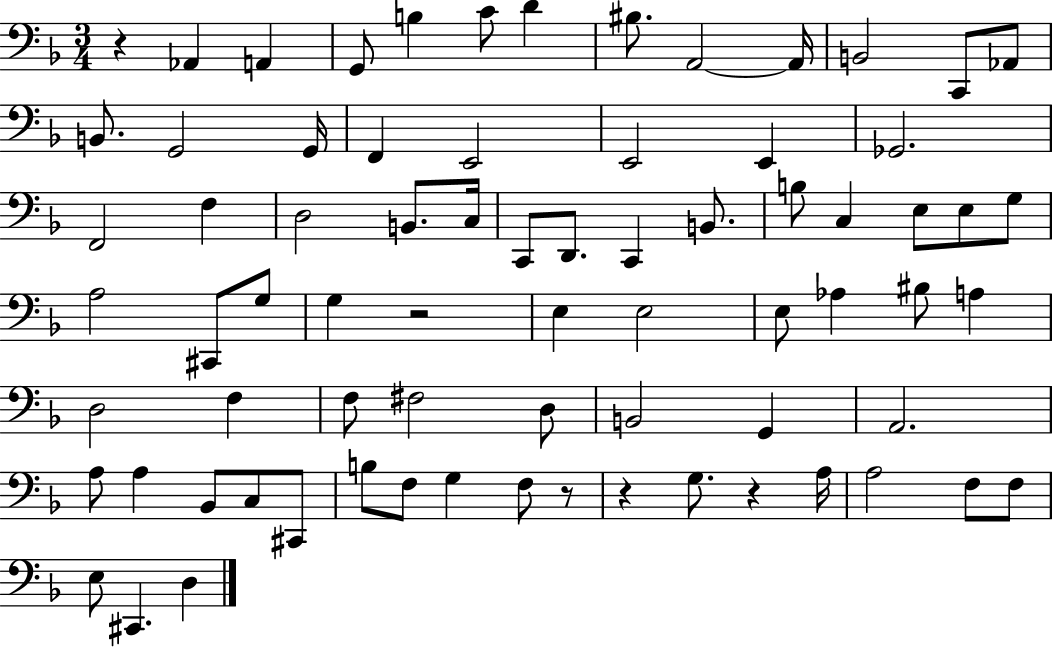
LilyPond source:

{
  \clef bass
  \numericTimeSignature
  \time 3/4
  \key f \major
  r4 aes,4 a,4 | g,8 b4 c'8 d'4 | bis8. a,2~ a,16 | b,2 c,8 aes,8 | \break b,8. g,2 g,16 | f,4 e,2 | e,2 e,4 | ges,2. | \break f,2 f4 | d2 b,8. c16 | c,8 d,8. c,4 b,8. | b8 c4 e8 e8 g8 | \break a2 cis,8 g8 | g4 r2 | e4 e2 | e8 aes4 bis8 a4 | \break d2 f4 | f8 fis2 d8 | b,2 g,4 | a,2. | \break a8 a4 bes,8 c8 cis,8 | b8 f8 g4 f8 r8 | r4 g8. r4 a16 | a2 f8 f8 | \break e8 cis,4. d4 | \bar "|."
}